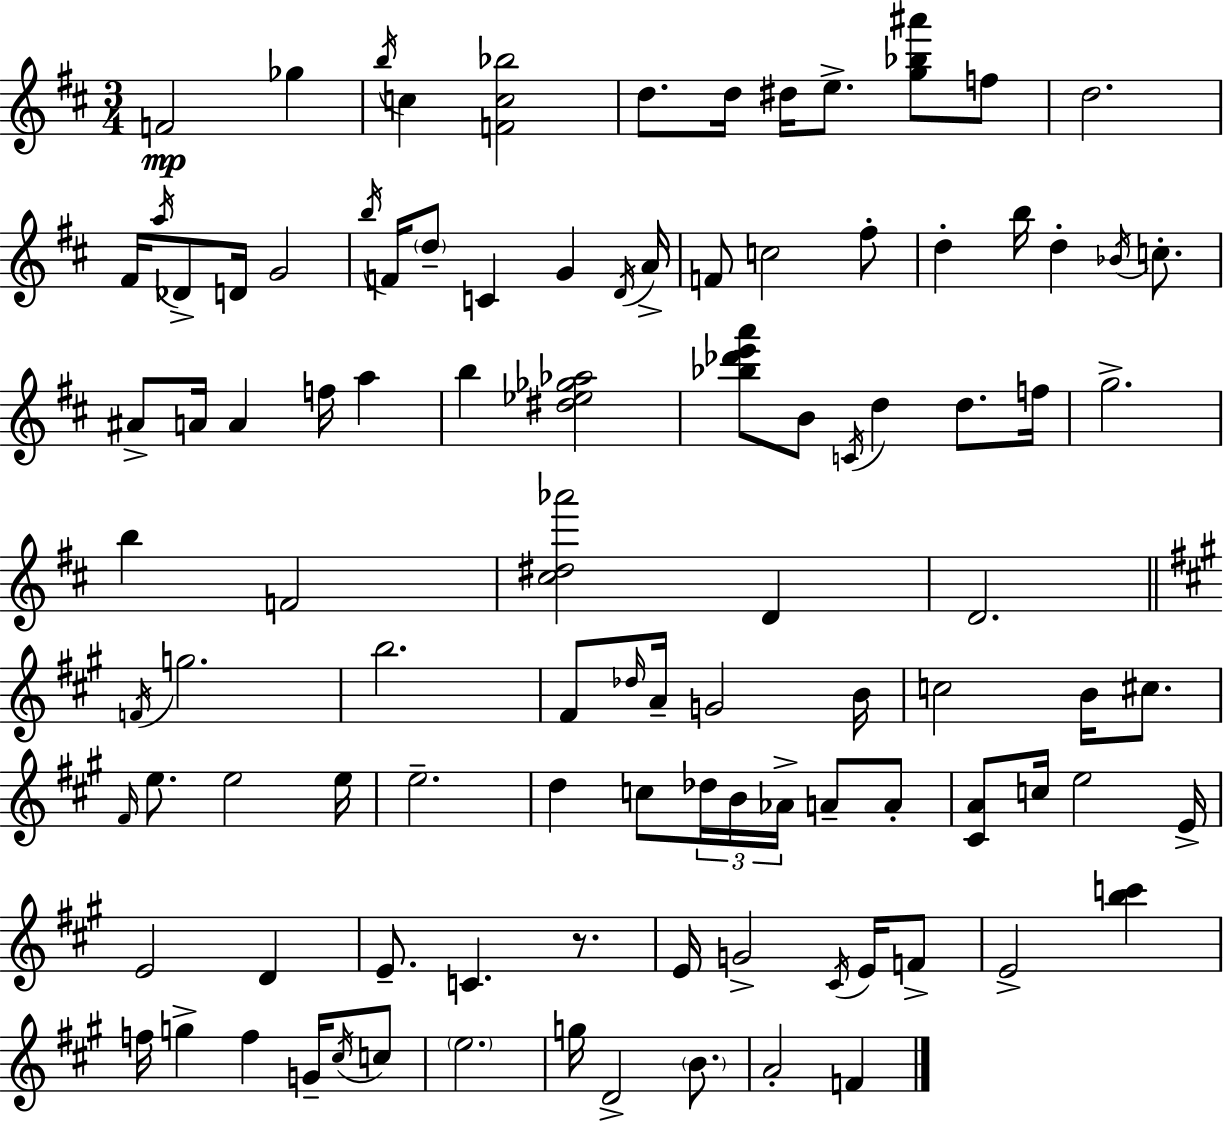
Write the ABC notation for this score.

X:1
T:
M:3/4
L:1/8
K:D
!mp!=F4 _g2 | {/b/2} =c2 [=F=c_b]4 | d3/2 d/2 ^d/2 !accent!e3/2 [g_b^a'] =f | d6 |
F/2 {/a/2} !accent!_D =D/2 G4 | {/b/2} =F/2 !tenuto!d =C2 G2 {/D/2} !accent!A/2 | =F =c4 .^f | .d2 b/2 .d2 {/_B/2} .=c3/2 |
!accent!^A =A/2 =A2 =f/2 =a2 | b2 [^d_e_g_a]4 | [_b_d'e'a'] =B {/=C/2} =d2 =d3/2 =f/2 | !accent!g6 |
b2 =F4 | [c^d_a']4 =D2 | D6 ||
K:A
{/=F/2} =g6 | b6 | F {_d/2} !tenuto!A/2 =G4 B/2 | =c4 B/2 ^c3/2 |
{F/2} e3/2 e4 e/2 | !tenuto!e6 | d2 =c (3_d/2 B/2 !accent!_A/2 !tenuto!=A .=A | [CA] =c/2 e4 !accent!E/2 |
E4 D2 | !tenuto!E3/2 =C3 z3/2 | E/2 !accent!=G4 {/C/2} E/2 !accent!=F | !accent!E4 [b=c']2 |
=f/2 !accent!=g2 =f2 !tenuto!=G/2 {/c/2} =c | e6 | =g/2 !accent!D4 B3/2 | .A4 =F2 |]